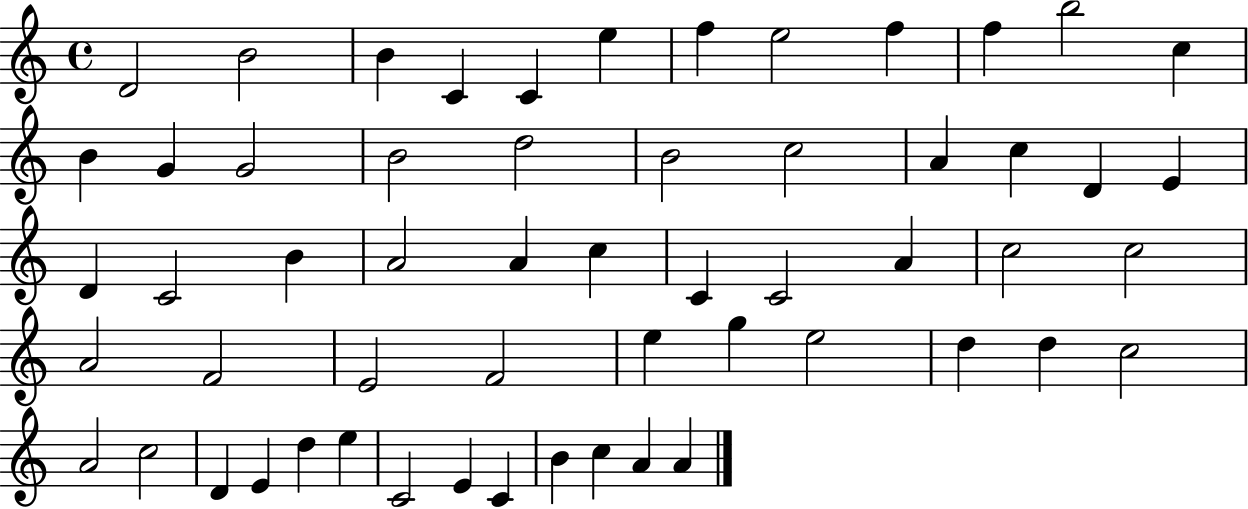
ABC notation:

X:1
T:
M:C
L:1/8
K:C
D4 B4 | B2 C2 C2 e2 | f2 e4 f2 | f2 b4 c2 |
B2 G2 G4 | B4 d4 | B4 c4 | A2 c2 D2 E2 |
D2 C4 B2 | A4 A2 c2 | C2 C4 A2 | c4 c4 |
A4 F4 | E4 F4 | e2 g2 e4 | d2 d2 c4 |
A4 c4 | D2 E2 d2 e2 | C4 E2 C2 | B2 c2 A2 A2 |]